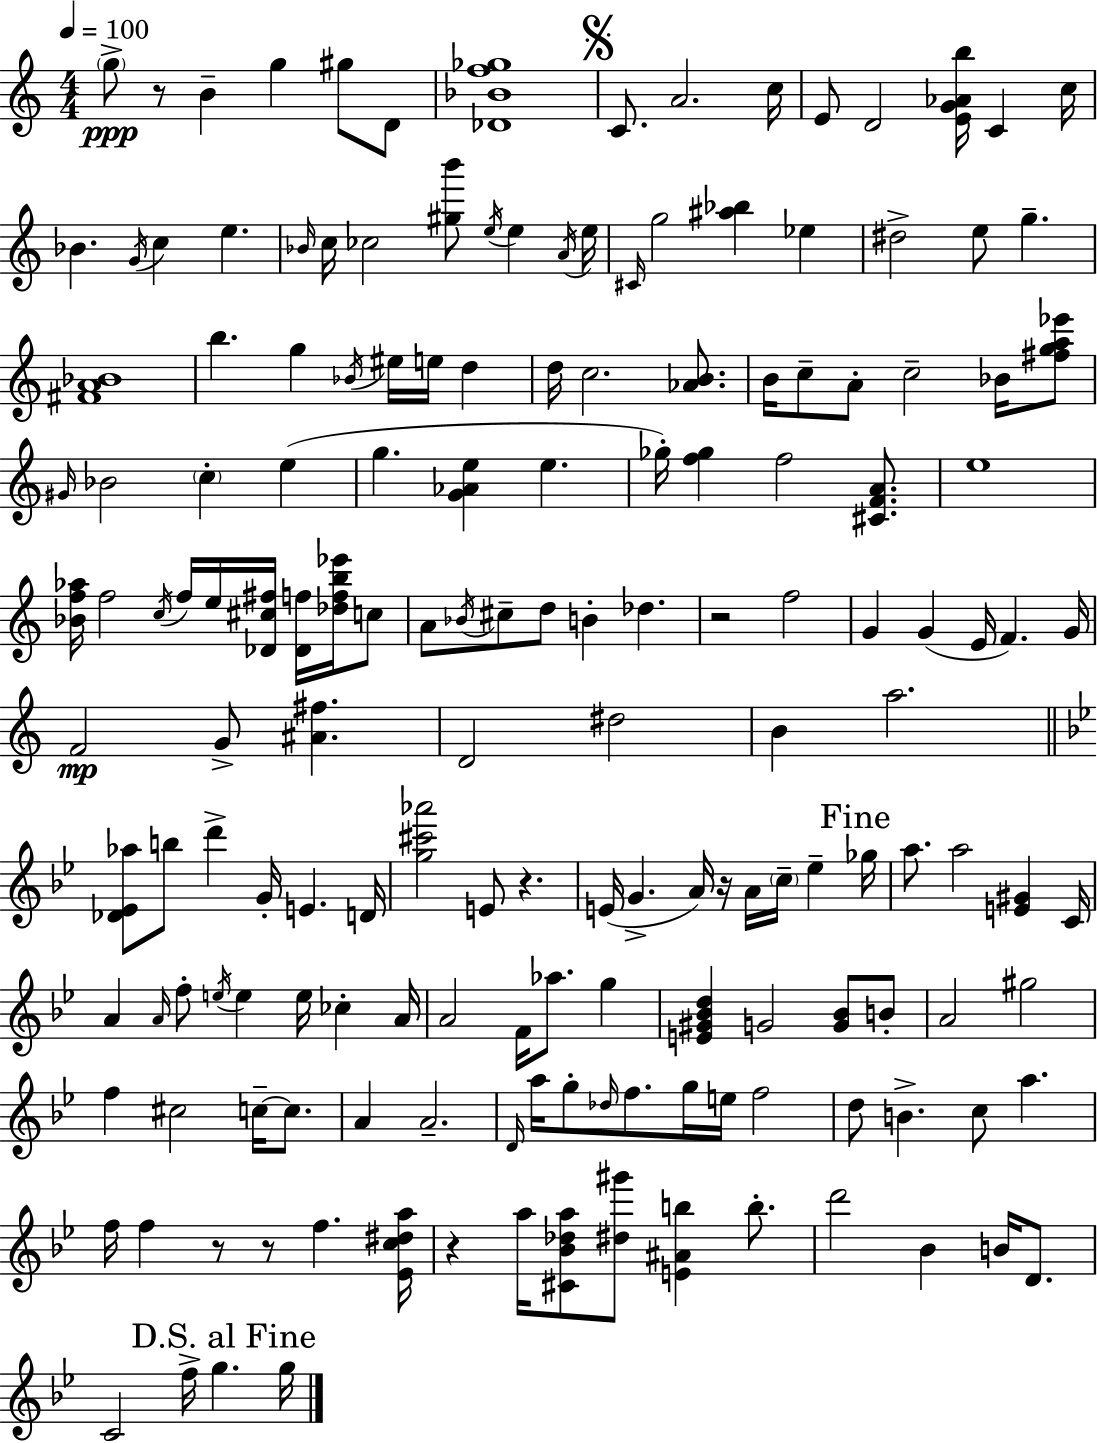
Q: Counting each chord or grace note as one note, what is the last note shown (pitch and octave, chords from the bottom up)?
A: G5